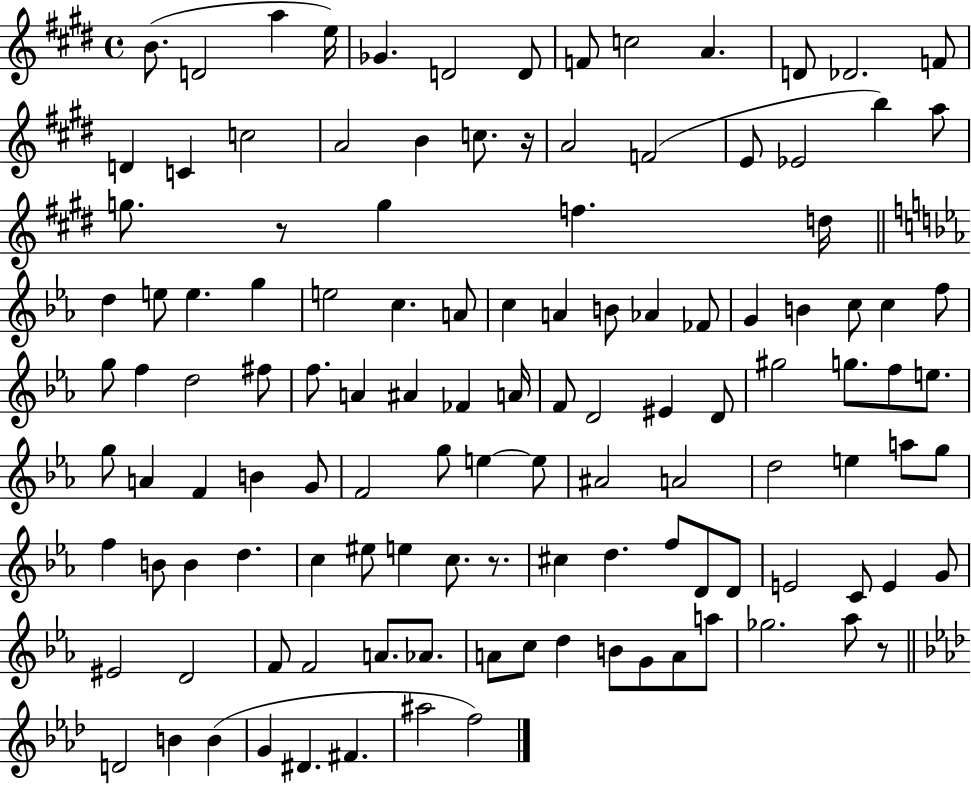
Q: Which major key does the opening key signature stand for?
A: E major